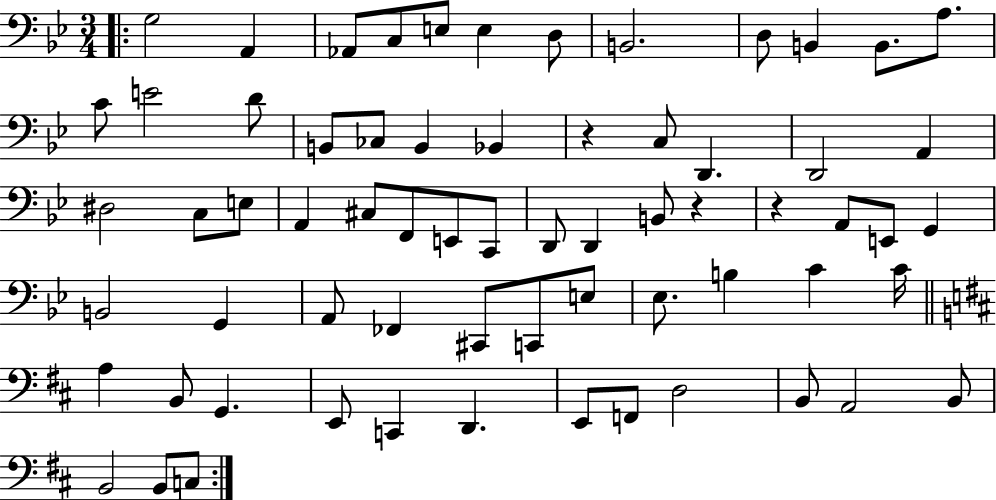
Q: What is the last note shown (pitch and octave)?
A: C3